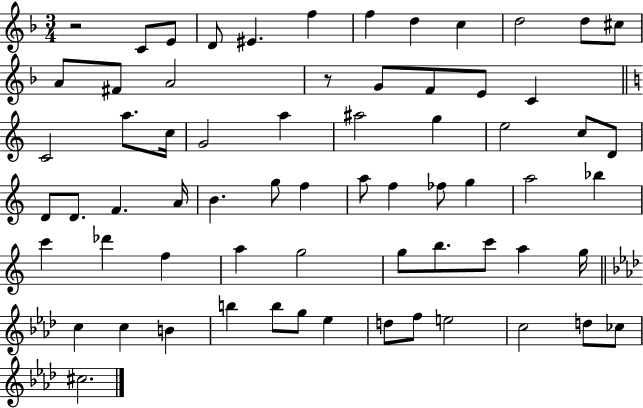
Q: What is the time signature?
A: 3/4